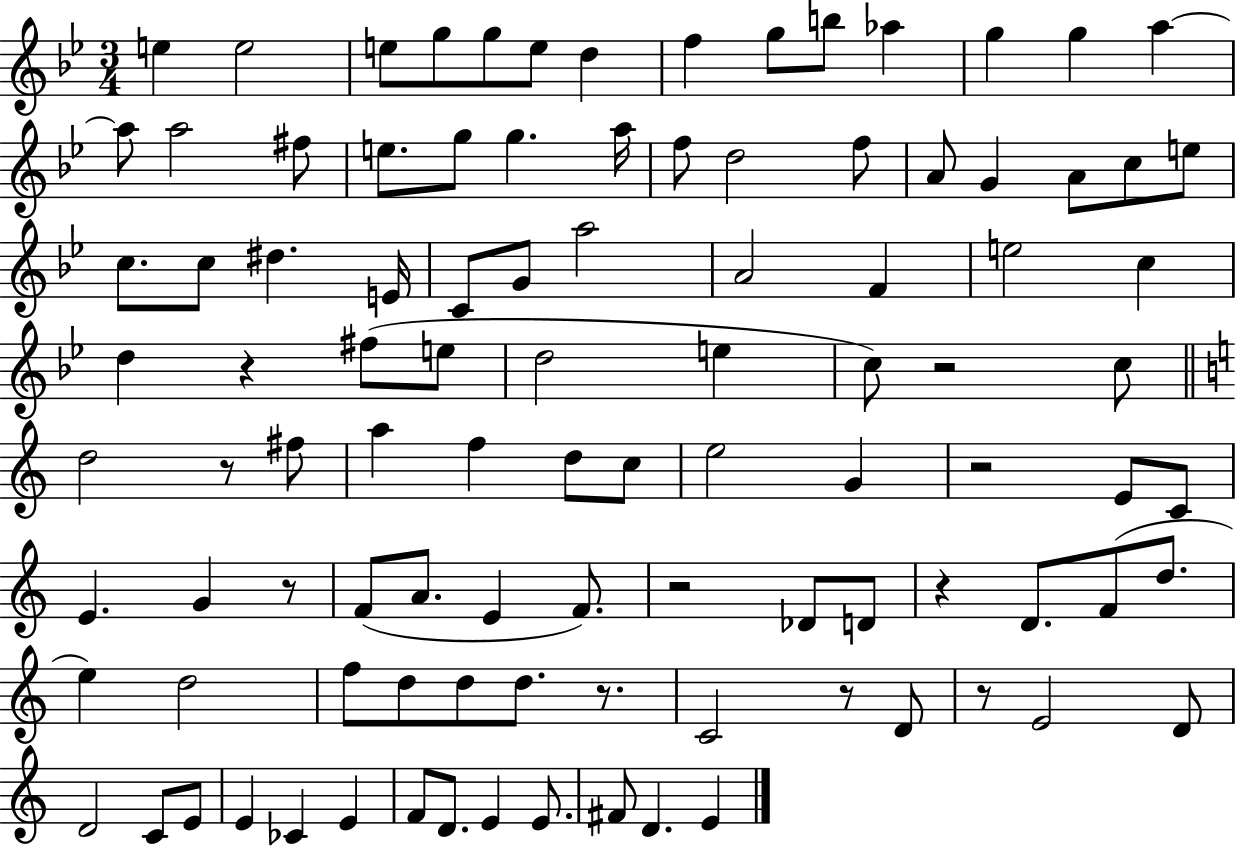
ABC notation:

X:1
T:
M:3/4
L:1/8
K:Bb
=e2 =e4 | =e g g =e d2 | f2 g =b _a2 | g2 g2 a2- |
a a4 ^f | =e3/2 g g3 a/2 | f d4 f | A G2 A c =e |
c3/2 c ^d3 =E/2 | C G a4 | A4 F2 | =e4 c2 |
d2 z2 (^f =e | d4 =e2 | c) z4 c ||
K:C
d4 z ^f | a2 f2 d c | e4 G2 | z4 E C |
E3 G2 z | (F A3/2 E2 F3/2) | z4 _D =D | z2 D3/2 (F d3/2 |
e2) d4 | f d d d3/2 z3/2 | C4 z D | z E4 D |
D4 C E | E2 _C2 E2 | F D3/2 E2 E3/2 | ^F D3 E2 |]